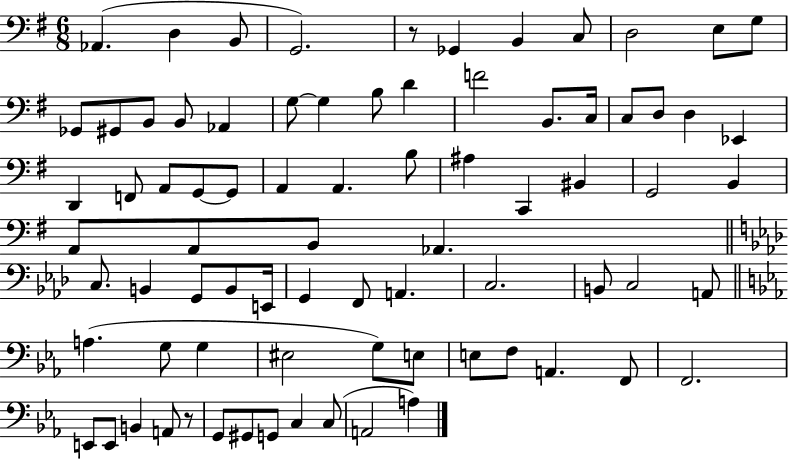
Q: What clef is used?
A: bass